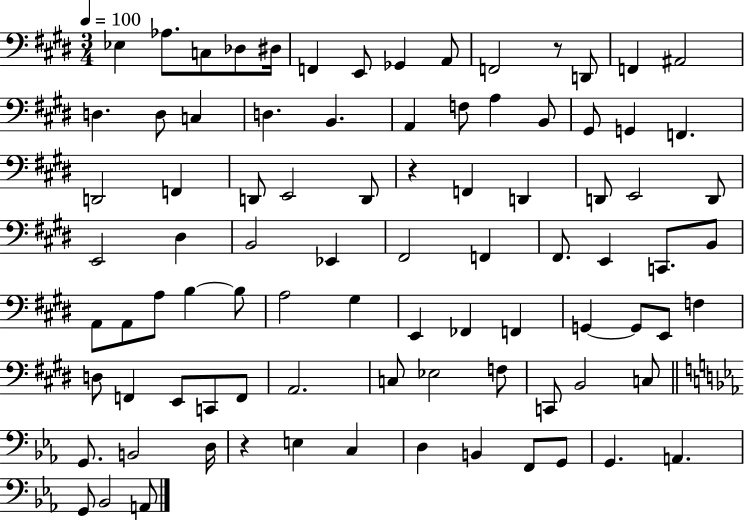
X:1
T:
M:3/4
L:1/8
Q:1/4=100
K:E clef=bass
_E,2 _A,3/2 =C, _D, ^D,/2 | =F,,2 E,, _G,,2 A,, | =F,,4 z =D,, | =F,,2 ^A,,4 |
=D,3 =D, =C,2 | =D,3 B,,3 | A,,2 =F, A,2 B,, | G,, =G,,2 =F,,3 |
=D,,4 =F,,2 | =D,, E,,4 =D,, | z2 =F,,2 =D,,2 | =D,, E,,4 =D,, |
E,,4 D,2 | B,,4 _E,,2 | F,,4 =F,,2 | F,,3/2 E,,2 =C,,3/2 B,, |
A,, A,, A, B,2- B, | A,4 G,2 | E,,2 _F,,2 =F,,2 | =G,,2- =G,, E,, =F,2 |
=D, =F,,2 E,, =C,, =F,, | A,,6 | =C, _E,4 =F, | =C,, B,,4 =C, ||
K:Cm clef=bass
G,,3/2 =B,,4 D,/2 | z2 =E,2 C,2 | D,2 =B,,2 F,, G,, | G,,3 =A,,3 |
G,, B,,4 =A,, |]